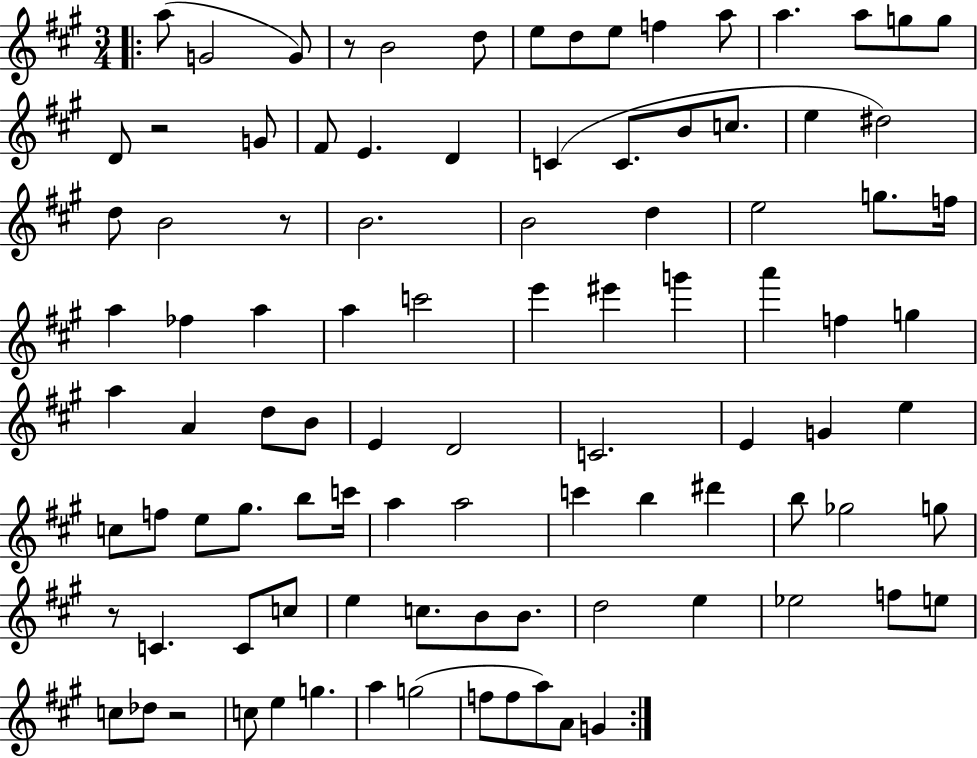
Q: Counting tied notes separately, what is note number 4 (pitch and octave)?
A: B4